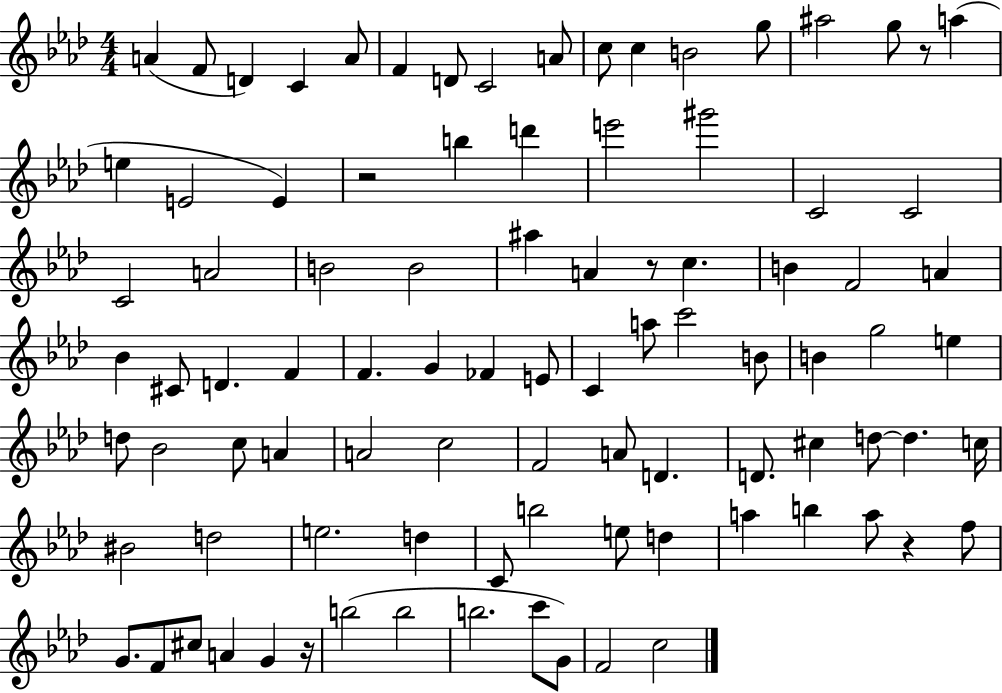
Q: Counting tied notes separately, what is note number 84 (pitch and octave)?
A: B5